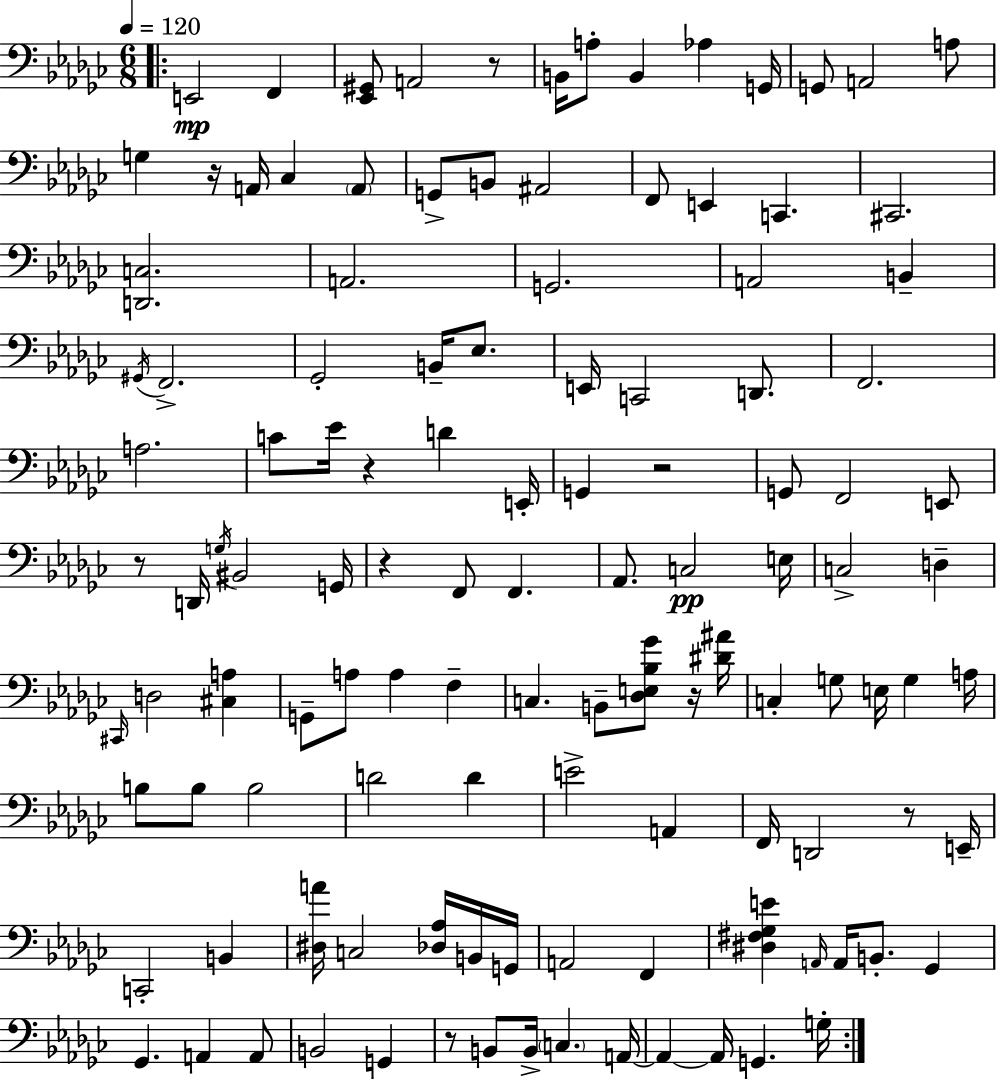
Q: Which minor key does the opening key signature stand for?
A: Eb minor